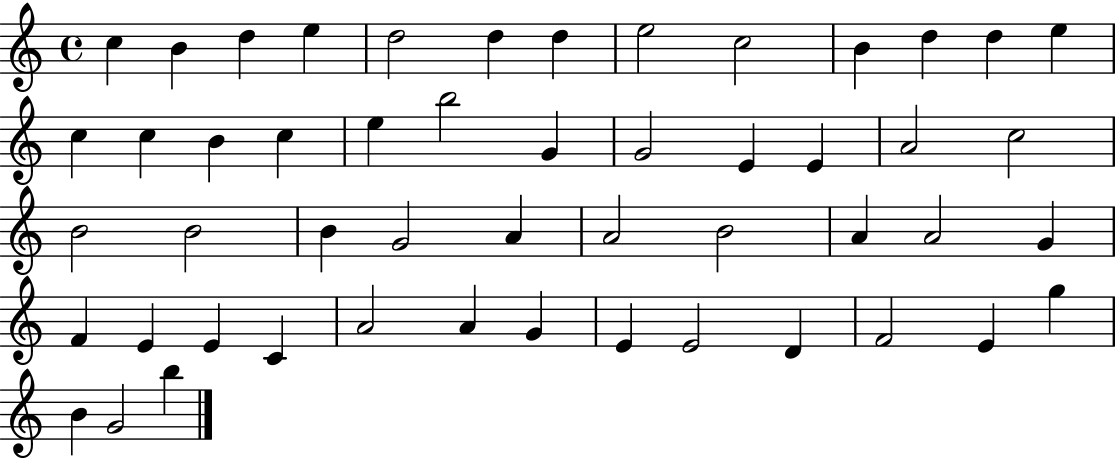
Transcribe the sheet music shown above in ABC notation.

X:1
T:
M:C
L:1/8
K:C
c2 B2 d2 e2 | d4 d2 d2 | e4 c4 | B2 d2 d2 e2 |
c2 c2 B2 c2 | e2 b4 G2 | G4 E2 E2 | A4 c4 |
B4 B4 | B2 G4 A2 | A4 B4 | A2 A4 G2 |
F2 E2 E2 C2 | A4 A2 G2 | E2 E4 D2 | F4 E2 g2 |
B2 G4 b2 |]